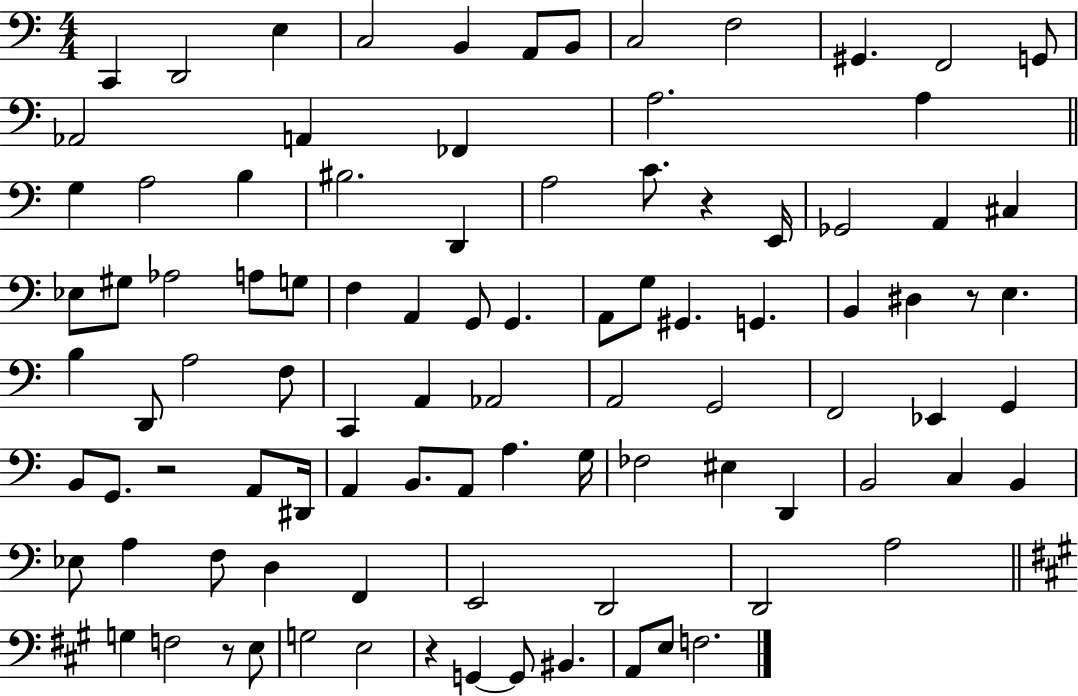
C2/q D2/h E3/q C3/h B2/q A2/e B2/e C3/h F3/h G#2/q. F2/h G2/e Ab2/h A2/q Fb2/q A3/h. A3/q G3/q A3/h B3/q B#3/h. D2/q A3/h C4/e. R/q E2/s Gb2/h A2/q C#3/q Eb3/e G#3/e Ab3/h A3/e G3/e F3/q A2/q G2/e G2/q. A2/e G3/e G#2/q. G2/q. B2/q D#3/q R/e E3/q. B3/q D2/e A3/h F3/e C2/q A2/q Ab2/h A2/h G2/h F2/h Eb2/q G2/q B2/e G2/e. R/h A2/e D#2/s A2/q B2/e. A2/e A3/q. G3/s Fb3/h E#3/q D2/q B2/h C3/q B2/q Eb3/e A3/q F3/e D3/q F2/q E2/h D2/h D2/h A3/h G3/q F3/h R/e E3/e G3/h E3/h R/q G2/q G2/e B#2/q. A2/e E3/e F3/h.